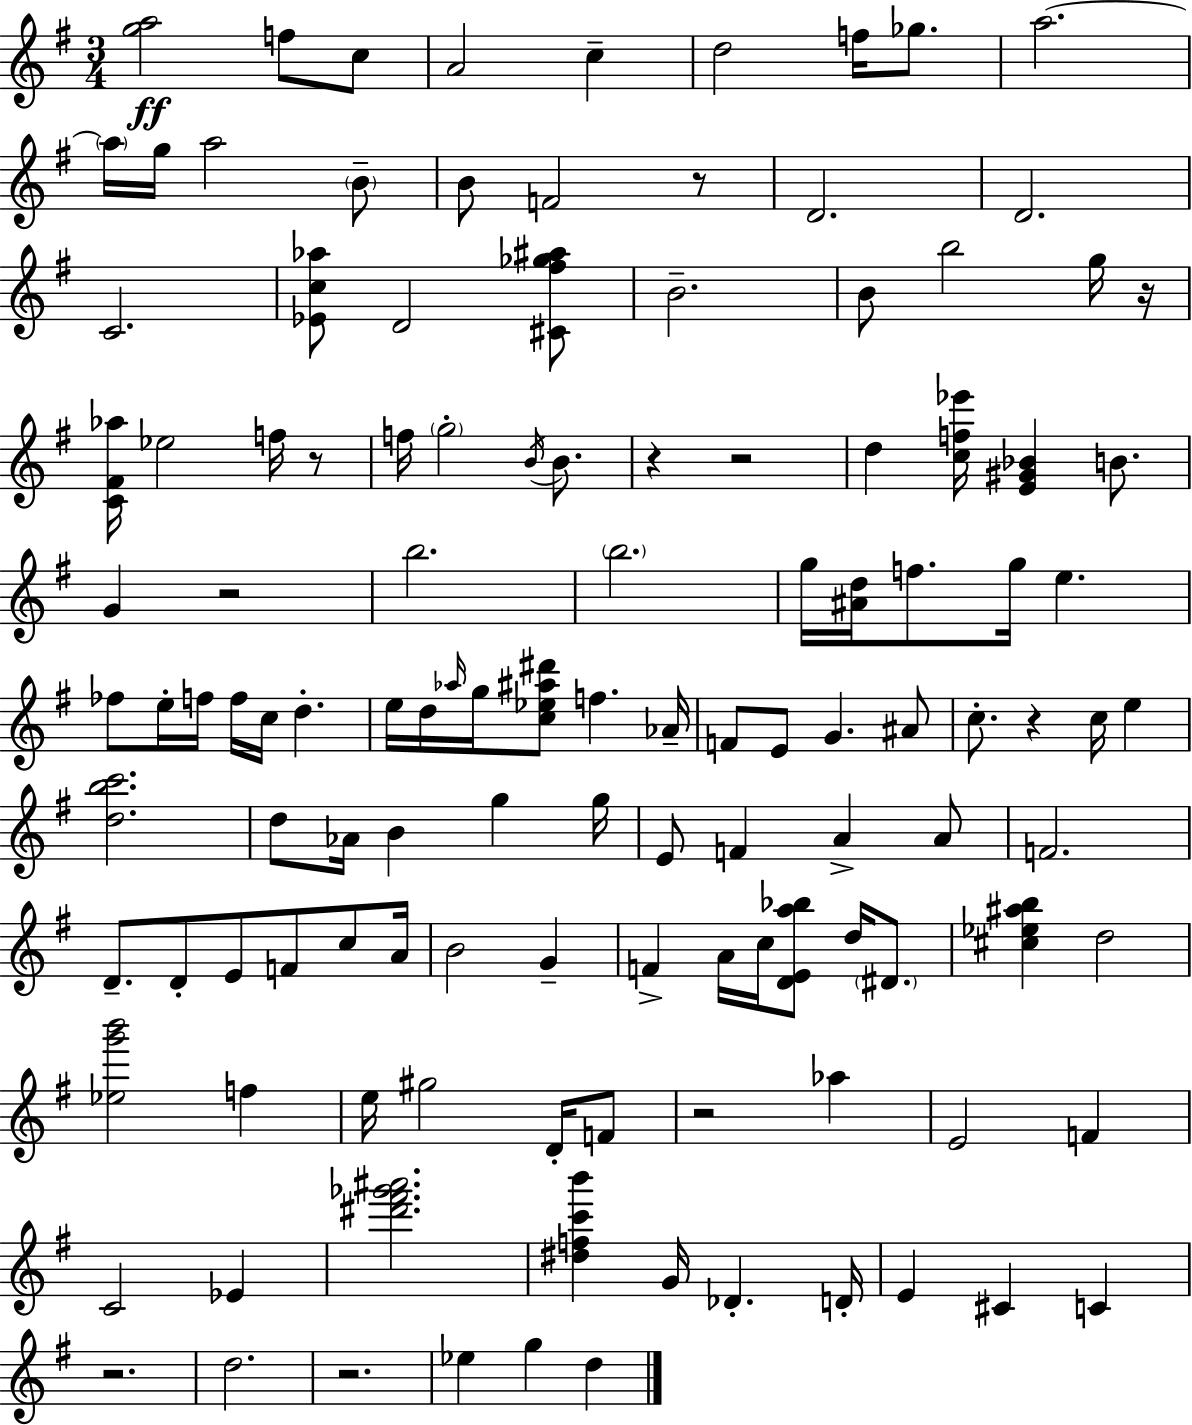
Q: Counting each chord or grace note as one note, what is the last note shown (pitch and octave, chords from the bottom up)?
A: D5